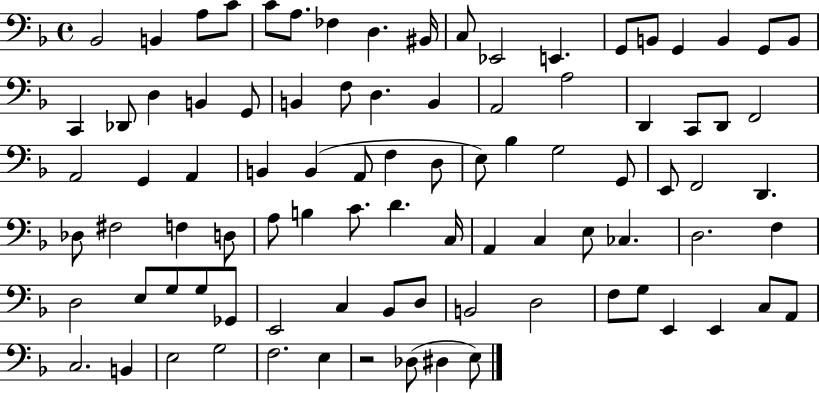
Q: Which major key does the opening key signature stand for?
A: F major